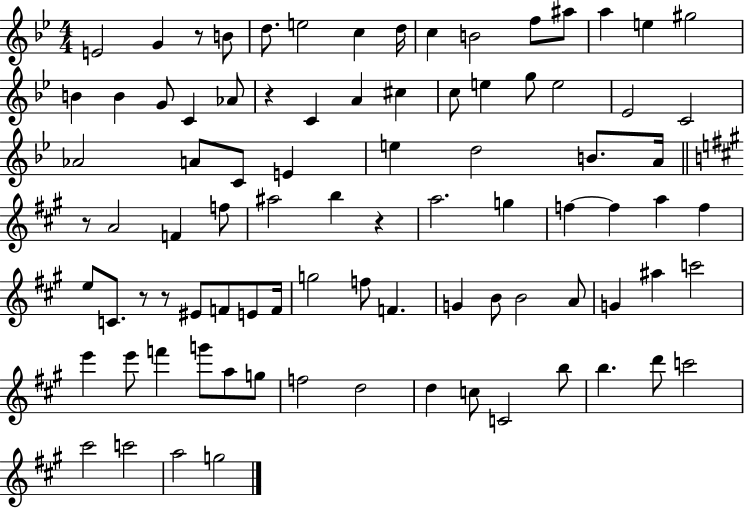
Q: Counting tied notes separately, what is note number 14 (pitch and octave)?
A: G#5